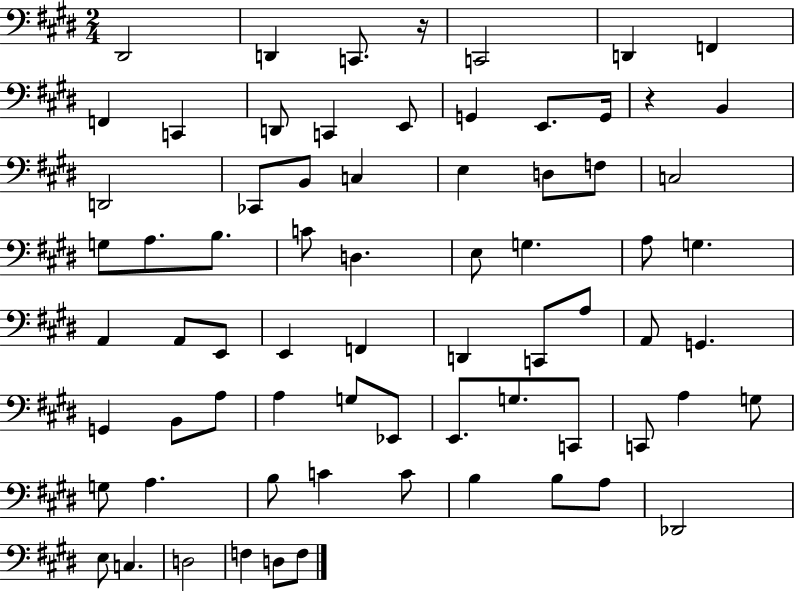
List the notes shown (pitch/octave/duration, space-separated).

D#2/h D2/q C2/e. R/s C2/h D2/q F2/q F2/q C2/q D2/e C2/q E2/e G2/q E2/e. G2/s R/q B2/q D2/h Cb2/e B2/e C3/q E3/q D3/e F3/e C3/h G3/e A3/e. B3/e. C4/e D3/q. E3/e G3/q. A3/e G3/q. A2/q A2/e E2/e E2/q F2/q D2/q C2/e A3/e A2/e G2/q. G2/q B2/e A3/e A3/q G3/e Eb2/e E2/e. G3/e. C2/e C2/e A3/q G3/e G3/e A3/q. B3/e C4/q C4/e B3/q B3/e A3/e Db2/h E3/e C3/q. D3/h F3/q D3/e F3/e